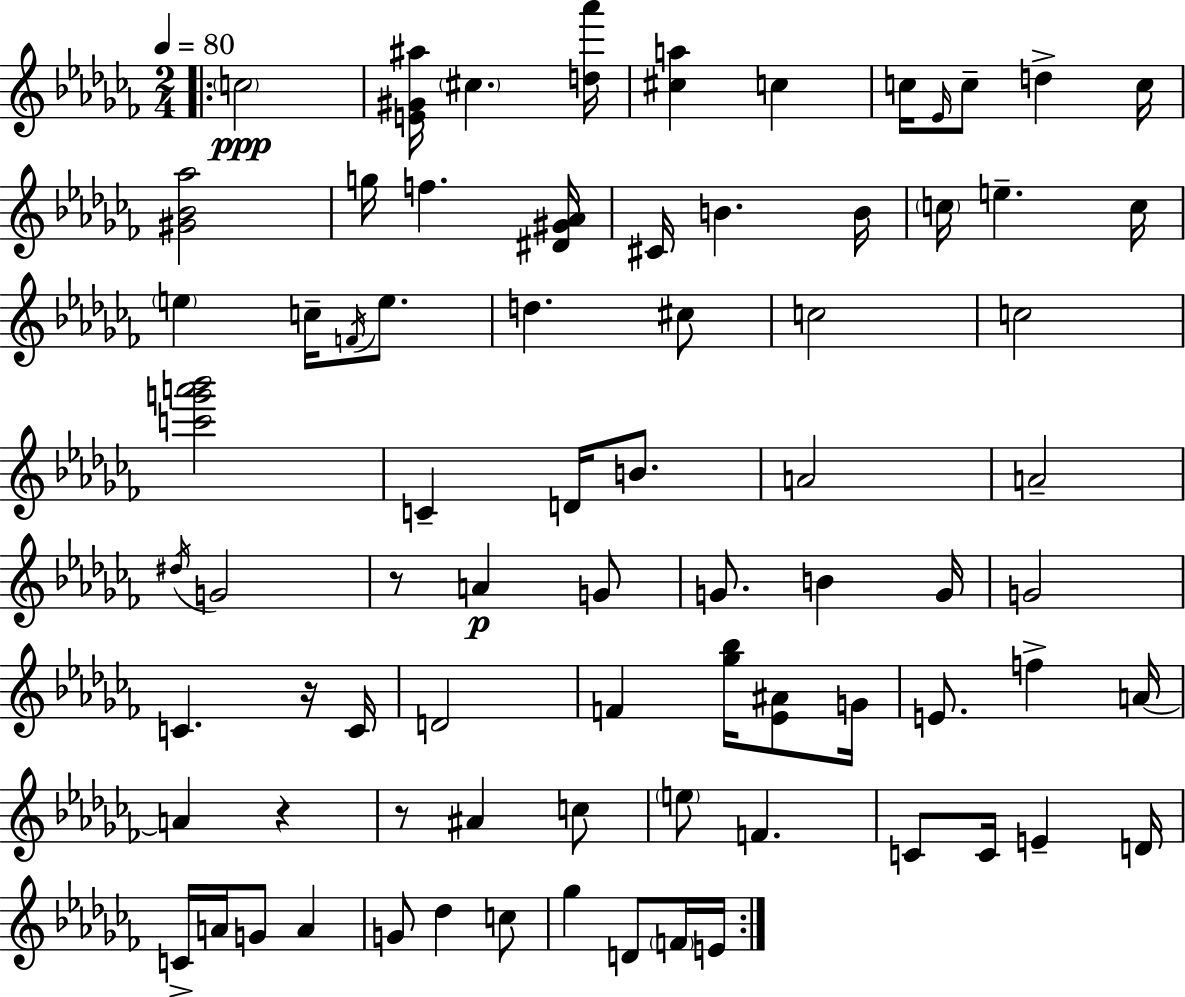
{
  \clef treble
  \numericTimeSignature
  \time 2/4
  \key aes \minor
  \tempo 4 = 80
  \repeat volta 2 { \bar ".|:" \parenthesize c''2\ppp | <e' gis' ais''>16 \parenthesize cis''4. <d'' aes'''>16 | <cis'' a''>4 c''4 | c''16 \grace { ees'16 } c''8-- d''4-> c''16 | \break <gis' bes' aes''>2 | g''16 f''4. <dis' gis' aes'>16 | cis'16 b'4. b'16 | \parenthesize c''16 e''4.-- c''16 | \break \parenthesize e''4 c''16-- \acciaccatura { f'16 } e''8. | d''4. cis''8 | c''2 | c''2 | \break <c''' g''' a''' bes'''>2 | c'4-- d'16 b'8. | a'2 | a'2-- | \break \acciaccatura { dis''16 } g'2 | r8 a'4\p g'8 | g'8. b'4 g'16 | g'2 | \break c'4. r16 c'16 | d'2 | f'4 <ges'' bes''>16 <ees' ais'>8 g'16 | e'8. f''4-> a'16~ | \break a'4 r4 | r8 ais'4 c''8 | \parenthesize e''8 f'4. | c'8 c'16 e'4-- d'16 | \break c'16-> a'16 g'8 a'4 | g'8 des''4 c''8 | ges''4 d'8 \parenthesize f'16 e'16 | }
}